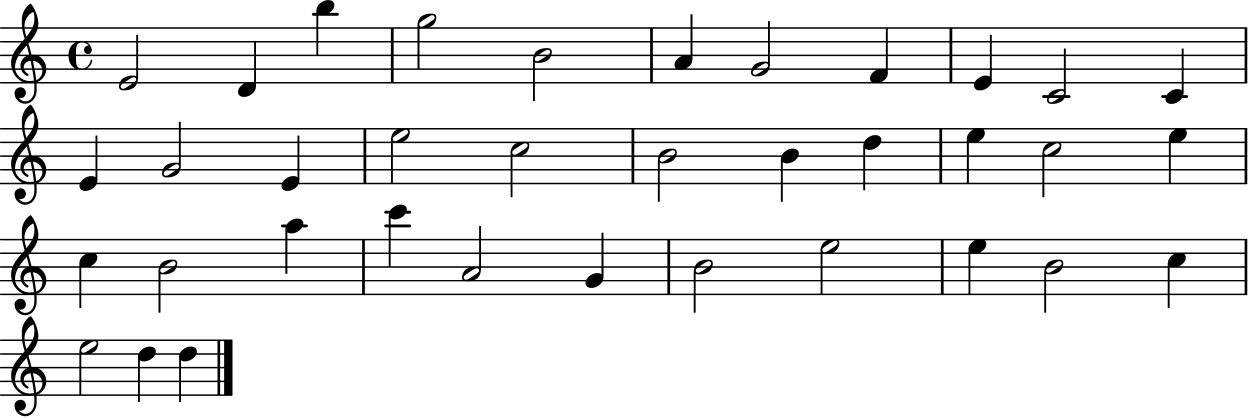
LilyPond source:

{
  \clef treble
  \time 4/4
  \defaultTimeSignature
  \key c \major
  e'2 d'4 b''4 | g''2 b'2 | a'4 g'2 f'4 | e'4 c'2 c'4 | \break e'4 g'2 e'4 | e''2 c''2 | b'2 b'4 d''4 | e''4 c''2 e''4 | \break c''4 b'2 a''4 | c'''4 a'2 g'4 | b'2 e''2 | e''4 b'2 c''4 | \break e''2 d''4 d''4 | \bar "|."
}